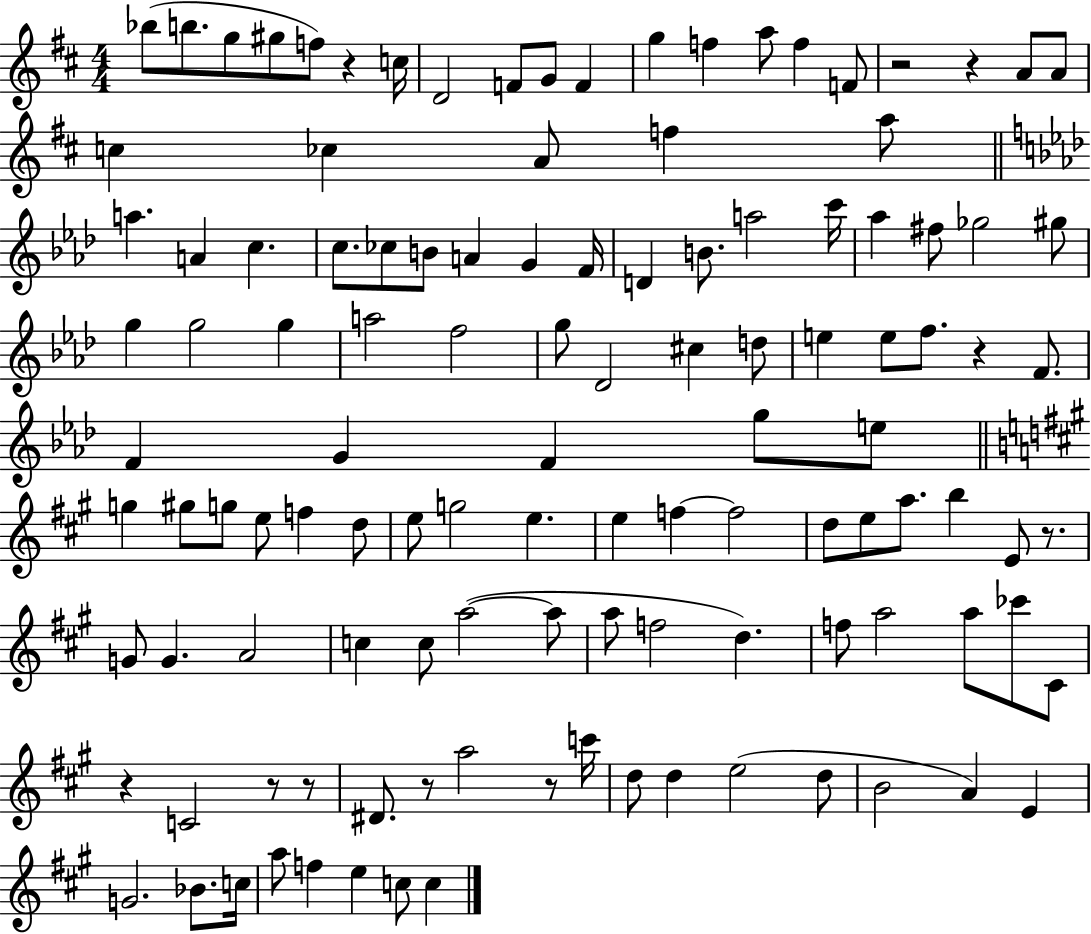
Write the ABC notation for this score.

X:1
T:
M:4/4
L:1/8
K:D
(_b =b3/2 g ^g =f) z2 =c/2 | D4 =F G =F2 | g2 =f2 a =f2 =F | z4 z2 A A |
=c2 _c2 A =f2 a ||
K:Ab
=a3 =A2 c3 | c3/2 _c =B =A2 G2 F/2 | =D2 =B3/2 =a4 c'/2 | a2 ^f _g4 ^g |
g2 g4 g2 | =a4 f4 | g D4 ^c2 =d | =e2 =e f3/2 z2 F3/2 |
F2 G2 F2 g =e ||
K:A
=g2 ^g =g e =f2 d | e =g4 e3 | e2 =f2- =f4 | d e a3/2 b2 E z3/2 |
=G =G3 A4 | =c2 =c (a4- a | a =f4 d3) | =f a4 a _c' ^C |
z2 =C4 z z | ^D3/2 z a4 z =c'/2 | d d2 (e4 d | B4 A2) E2 |
=G6 _B3/2 =c/2 | a =f2 e2 =c =c2 |]